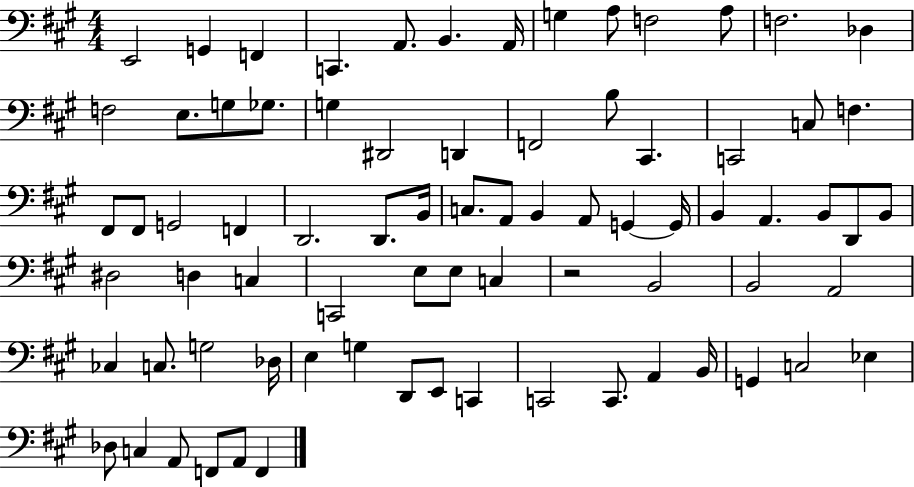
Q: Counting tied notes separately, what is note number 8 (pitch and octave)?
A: G3